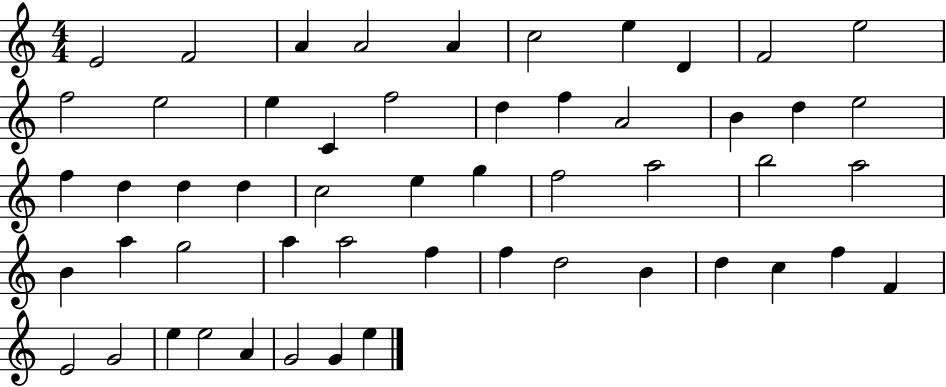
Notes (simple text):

E4/h F4/h A4/q A4/h A4/q C5/h E5/q D4/q F4/h E5/h F5/h E5/h E5/q C4/q F5/h D5/q F5/q A4/h B4/q D5/q E5/h F5/q D5/q D5/q D5/q C5/h E5/q G5/q F5/h A5/h B5/h A5/h B4/q A5/q G5/h A5/q A5/h F5/q F5/q D5/h B4/q D5/q C5/q F5/q F4/q E4/h G4/h E5/q E5/h A4/q G4/h G4/q E5/q